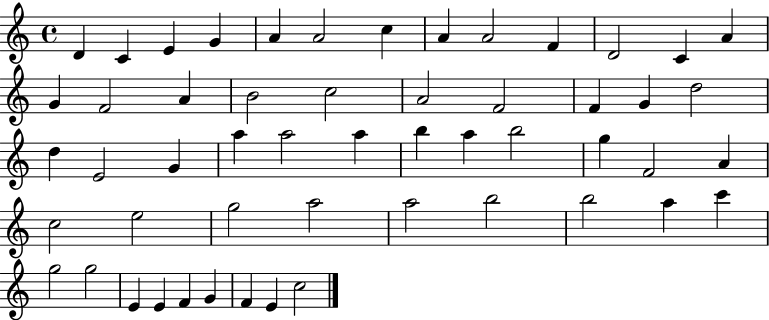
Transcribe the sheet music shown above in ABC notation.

X:1
T:
M:C
L:1/8
K:C
D2 C2 E2 G2 | A2 A4 c2 | A2 A4 F2 | D4 C2 A2 |
G2 F4 A2 | B4 c4 | A4 F4 | F2 G2 d4 |
d2 E4 G2 | a2 a4 a2 | b2 a2 b4 | g2 F4 A2 |
c4 e4 | g4 a4 | a4 b4 | b4 a2 c'2 |
g4 g4 | E2 E2 F2 G2 | F2 E2 c4 |]